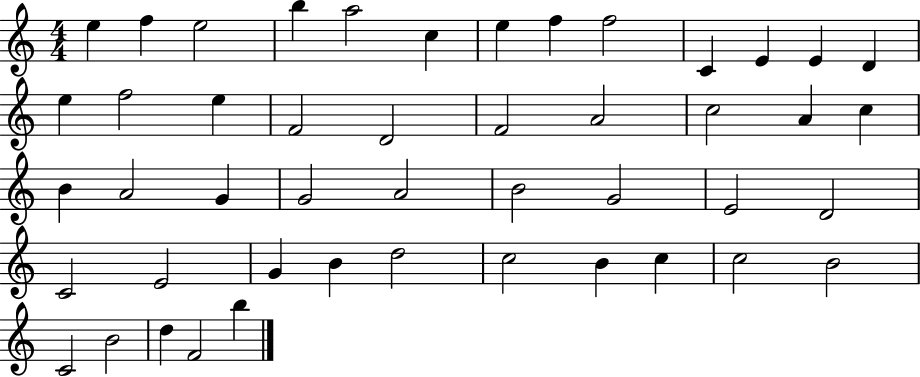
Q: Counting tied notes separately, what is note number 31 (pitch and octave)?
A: E4